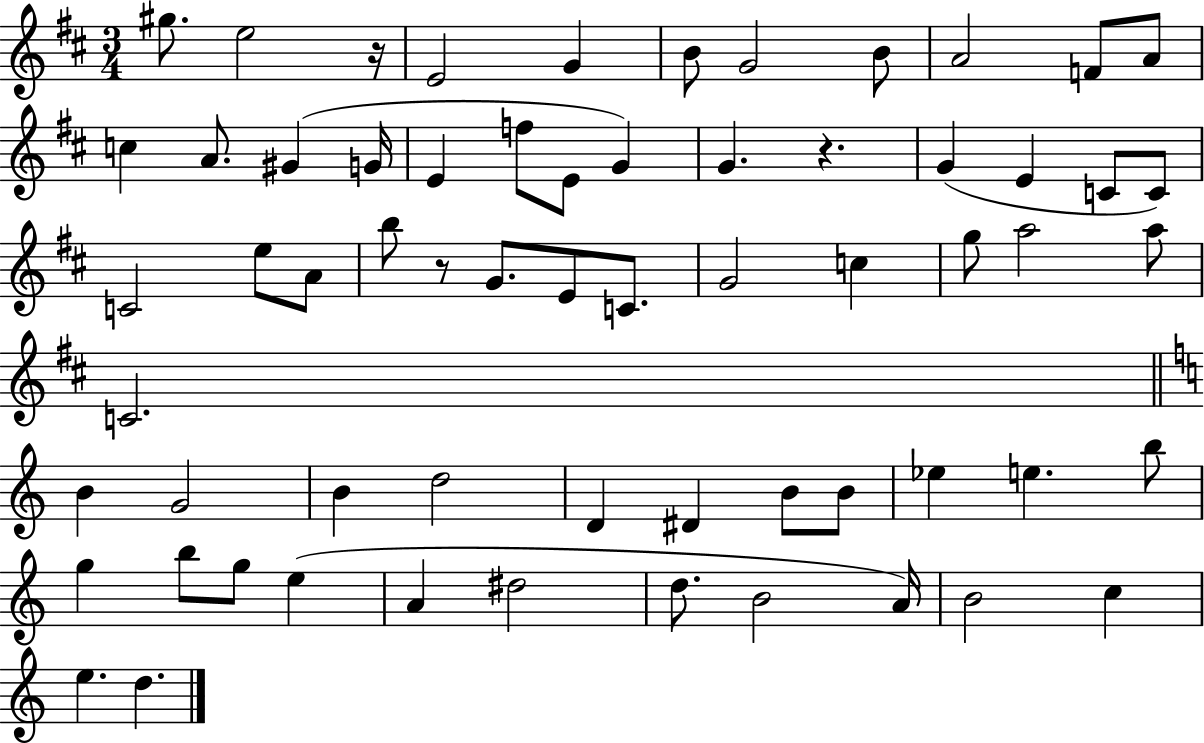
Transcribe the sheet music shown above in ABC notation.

X:1
T:
M:3/4
L:1/8
K:D
^g3/2 e4 z/2 | E4 G2 | B G4 B | A4 =F A |
=c2 A3/2 (^G2 =G/2 | E2 =f E G2) | G3 z3 | (G2 E2 =C =C) |
=C4 e A | b z G3/2 E =C3/2 | G4 =c2 | g a4 a |
=C6 ||
K:Am
B2 G4 | B2 d4 | D2 ^D2 B B | _e2 =e3 b |
g2 b g (e2 | A2 ^d4 | d3/2 B4 A/2) | B4 c2 |
e3 d3 |]